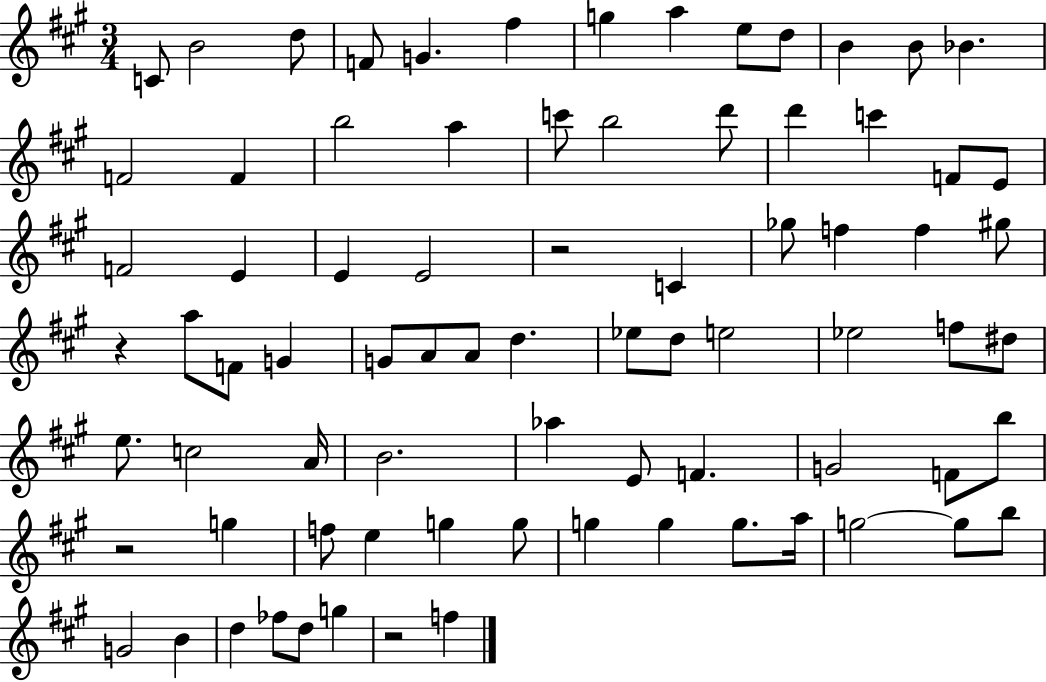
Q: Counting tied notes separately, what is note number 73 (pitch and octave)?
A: D5